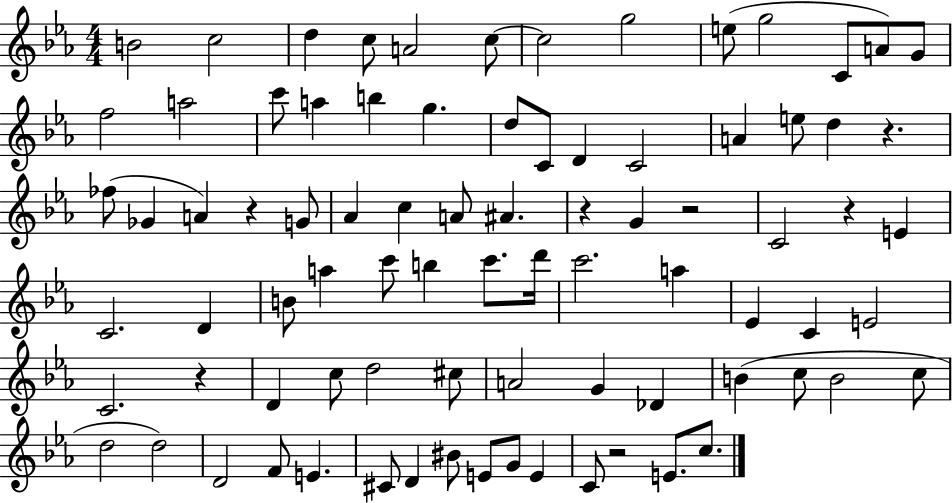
{
  \clef treble
  \numericTimeSignature
  \time 4/4
  \key ees \major
  b'2 c''2 | d''4 c''8 a'2 c''8~ | c''2 g''2 | e''8( g''2 c'8 a'8) g'8 | \break f''2 a''2 | c'''8 a''4 b''4 g''4. | d''8 c'8 d'4 c'2 | a'4 e''8 d''4 r4. | \break fes''8( ges'4 a'4) r4 g'8 | aes'4 c''4 a'8 ais'4. | r4 g'4 r2 | c'2 r4 e'4 | \break c'2. d'4 | b'8 a''4 c'''8 b''4 c'''8. d'''16 | c'''2. a''4 | ees'4 c'4 e'2 | \break c'2. r4 | d'4 c''8 d''2 cis''8 | a'2 g'4 des'4 | b'4( c''8 b'2 c''8 | \break d''2 d''2) | d'2 f'8 e'4. | cis'8 d'4 bis'8 e'8 g'8 e'4 | c'8 r2 e'8. c''8. | \break \bar "|."
}